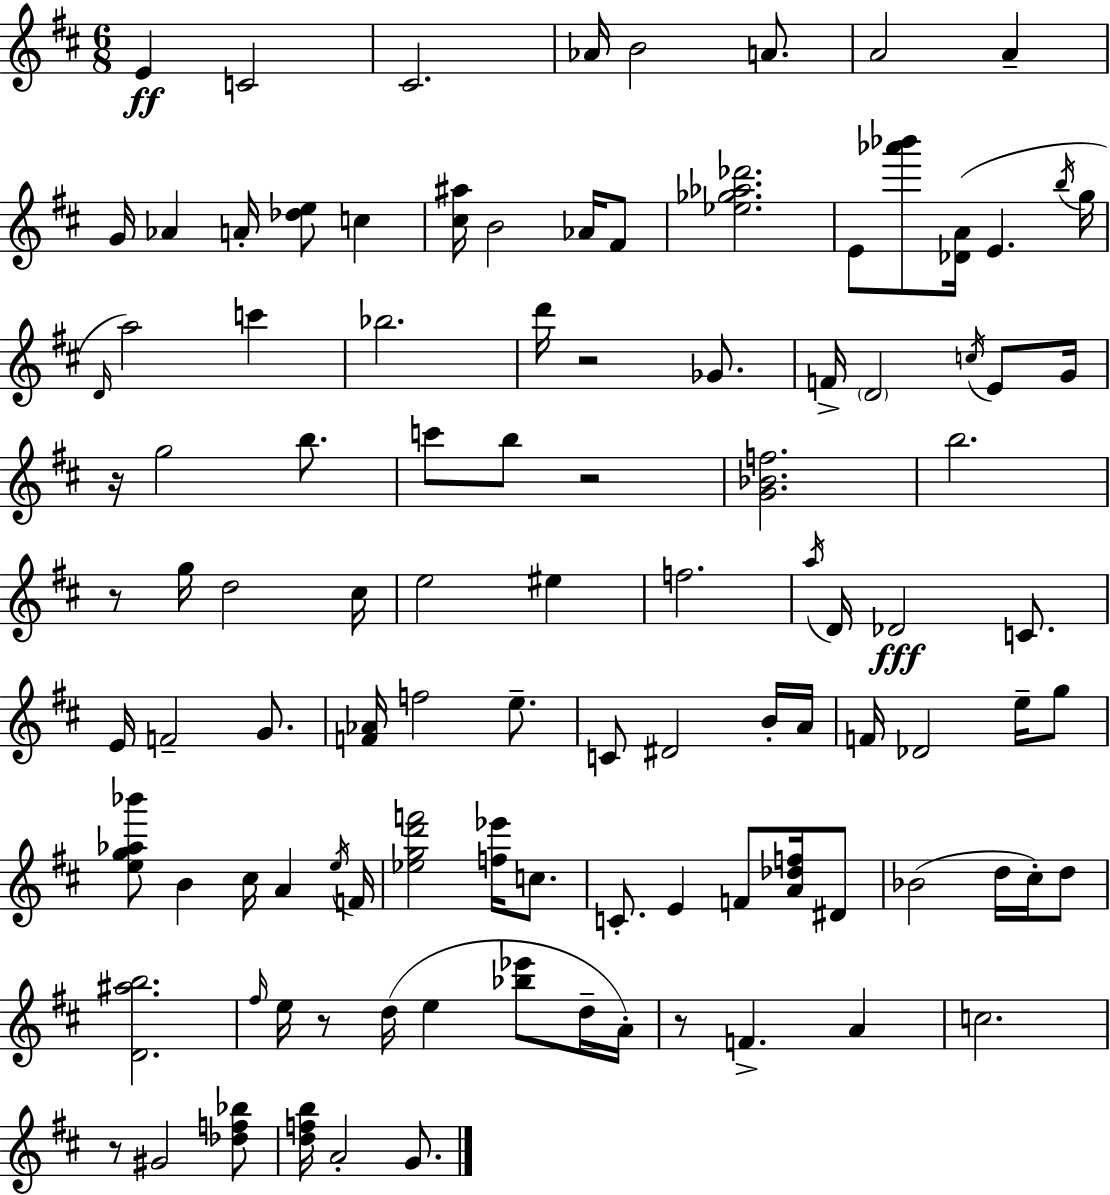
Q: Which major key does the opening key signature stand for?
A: D major